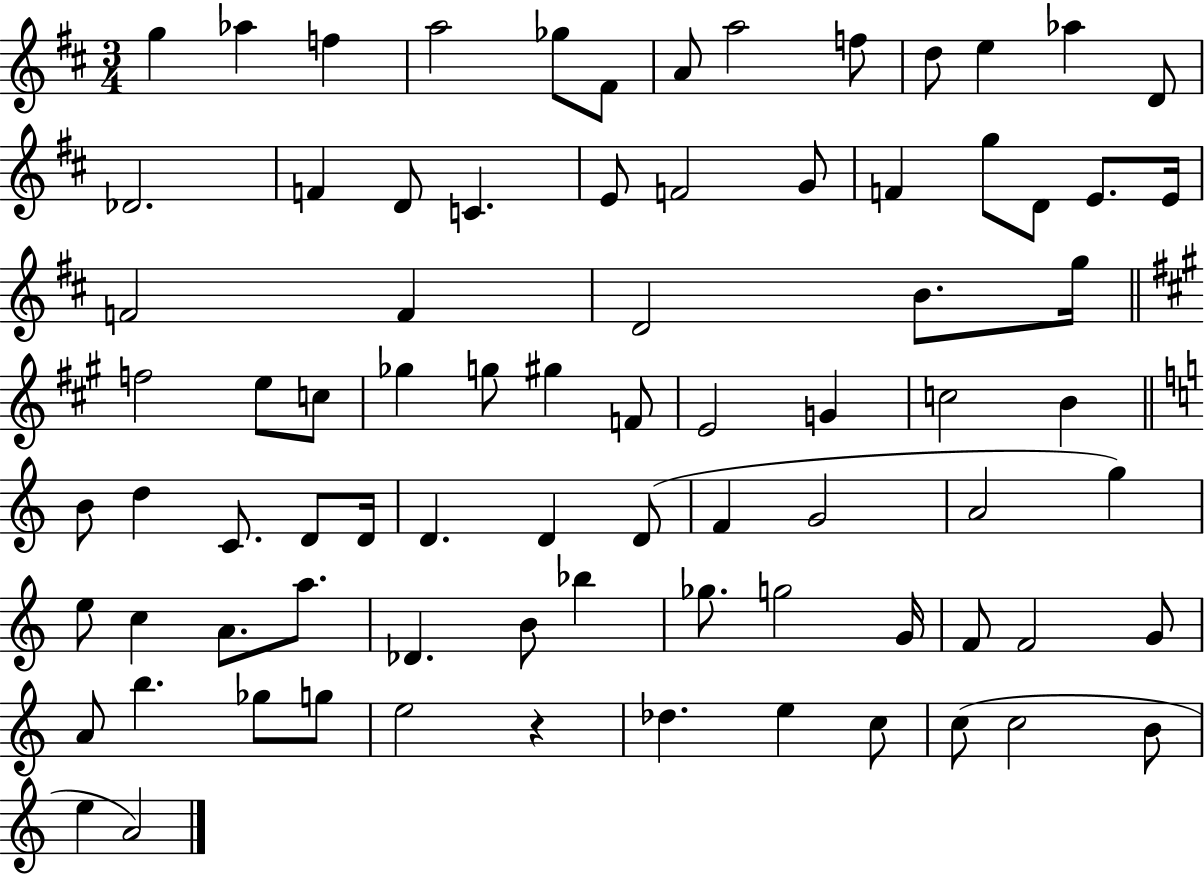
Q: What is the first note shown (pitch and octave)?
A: G5